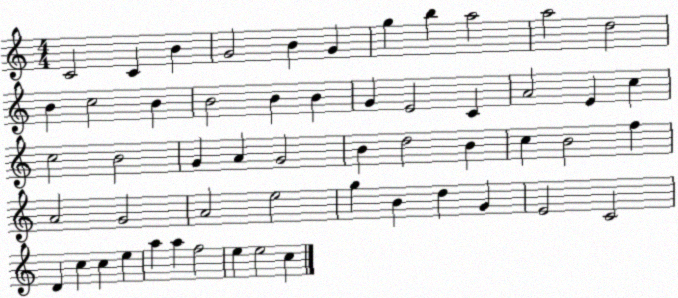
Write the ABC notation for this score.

X:1
T:
M:4/4
L:1/8
K:C
C4 C2 B2 | G4 B2 G2 | g2 b2 a4 | a4 d4 |
B2 c4 B2 | B4 B2 B2 | G2 E4 C2 | A4 E2 c2 |
c4 B4 | G2 A2 G4 | B2 d4 B2 | c2 B4 f2 |
A4 G4 | A4 e4 | g2 B2 d2 G2 | E4 C4 |
D2 c2 c2 e2 | a2 a2 f4 | e2 e4 c2 |]